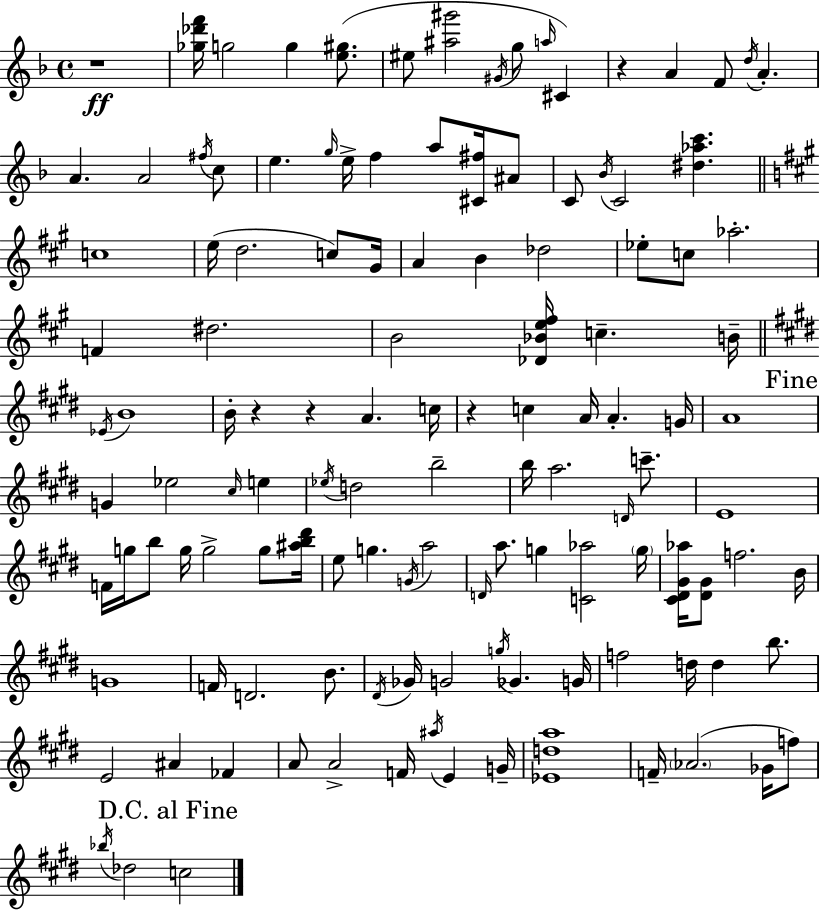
{
  \clef treble
  \time 4/4
  \defaultTimeSignature
  \key f \major
  r1\ff | <ges'' des''' f'''>16 g''2 g''4 <e'' gis''>8.( | eis''8 <ais'' gis'''>2 \acciaccatura { gis'16 } g''8 \grace { a''16 }) cis'4 | r4 a'4 f'8 \acciaccatura { d''16 } a'4.-. | \break a'4. a'2 \acciaccatura { fis''16 } c''8 | e''4. \grace { g''16 } e''16-> f''4 a''8 <cis' fis''>16 ais'8 | c'8 \acciaccatura { bes'16 } c'2 <dis'' aes'' c'''>4. | \bar "||" \break \key a \major c''1 | e''16( d''2. c''8) gis'16 | a'4 b'4 des''2 | ees''8-. c''8 aes''2.-. | \break f'4 dis''2. | b'2 <des' bes' e'' fis''>16 c''4.-- b'16-- | \bar "||" \break \key e \major \acciaccatura { ees'16 } b'1 | b'16-. r4 r4 a'4. c''16 | r4 c''4 a'16 a'4.-. g'16 | a'1 | \break \once \override Score.RehearsalMark.break-visibility = #begin-of-line-invisible \once \override Score.RehearsalMark.self-alignment-X = #RIGHT \mark "Fine" g'4 ees''2 \grace { cis''16 } e''4 | \acciaccatura { ees''16 } d''2 b''2-- | b''16 a''2. \grace { d'16 } c'''8.-- | e'1 | \break f'16 g''16 b''8 g''16 g''2-> g''8 <ais'' b'' dis'''>16 | e''8 g''4. \acciaccatura { g'16 } a''2 | \grace { d'16 } a''8. g''4 <c' aes''>2 \parenthesize g''16 | <cis' dis' gis' aes''>16 <dis' gis'>8 f''2. b'16 | \break g'1 | f'16 d'2. b'8. | \acciaccatura { dis'16 } ges'16 g'2 \acciaccatura { g''16 } ges'4. g'16 | f''2 d''16 d''4 b''8. | \break e'2 ais'4 fes'4 | a'8 a'2-> f'16 \acciaccatura { ais''16 } e'4 g'16-- | <ees' d'' a''>1 | f'16-- \parenthesize aes'2.( ges'16 f''8) | \break \acciaccatura { bes''16 } des''2 c''2 | \once \override Score.RehearsalMark.break-visibility = #begin-of-line-invisible \once \override Score.RehearsalMark.self-alignment-X = #RIGHT \mark "D.C. al Fine" \bar "|."
}